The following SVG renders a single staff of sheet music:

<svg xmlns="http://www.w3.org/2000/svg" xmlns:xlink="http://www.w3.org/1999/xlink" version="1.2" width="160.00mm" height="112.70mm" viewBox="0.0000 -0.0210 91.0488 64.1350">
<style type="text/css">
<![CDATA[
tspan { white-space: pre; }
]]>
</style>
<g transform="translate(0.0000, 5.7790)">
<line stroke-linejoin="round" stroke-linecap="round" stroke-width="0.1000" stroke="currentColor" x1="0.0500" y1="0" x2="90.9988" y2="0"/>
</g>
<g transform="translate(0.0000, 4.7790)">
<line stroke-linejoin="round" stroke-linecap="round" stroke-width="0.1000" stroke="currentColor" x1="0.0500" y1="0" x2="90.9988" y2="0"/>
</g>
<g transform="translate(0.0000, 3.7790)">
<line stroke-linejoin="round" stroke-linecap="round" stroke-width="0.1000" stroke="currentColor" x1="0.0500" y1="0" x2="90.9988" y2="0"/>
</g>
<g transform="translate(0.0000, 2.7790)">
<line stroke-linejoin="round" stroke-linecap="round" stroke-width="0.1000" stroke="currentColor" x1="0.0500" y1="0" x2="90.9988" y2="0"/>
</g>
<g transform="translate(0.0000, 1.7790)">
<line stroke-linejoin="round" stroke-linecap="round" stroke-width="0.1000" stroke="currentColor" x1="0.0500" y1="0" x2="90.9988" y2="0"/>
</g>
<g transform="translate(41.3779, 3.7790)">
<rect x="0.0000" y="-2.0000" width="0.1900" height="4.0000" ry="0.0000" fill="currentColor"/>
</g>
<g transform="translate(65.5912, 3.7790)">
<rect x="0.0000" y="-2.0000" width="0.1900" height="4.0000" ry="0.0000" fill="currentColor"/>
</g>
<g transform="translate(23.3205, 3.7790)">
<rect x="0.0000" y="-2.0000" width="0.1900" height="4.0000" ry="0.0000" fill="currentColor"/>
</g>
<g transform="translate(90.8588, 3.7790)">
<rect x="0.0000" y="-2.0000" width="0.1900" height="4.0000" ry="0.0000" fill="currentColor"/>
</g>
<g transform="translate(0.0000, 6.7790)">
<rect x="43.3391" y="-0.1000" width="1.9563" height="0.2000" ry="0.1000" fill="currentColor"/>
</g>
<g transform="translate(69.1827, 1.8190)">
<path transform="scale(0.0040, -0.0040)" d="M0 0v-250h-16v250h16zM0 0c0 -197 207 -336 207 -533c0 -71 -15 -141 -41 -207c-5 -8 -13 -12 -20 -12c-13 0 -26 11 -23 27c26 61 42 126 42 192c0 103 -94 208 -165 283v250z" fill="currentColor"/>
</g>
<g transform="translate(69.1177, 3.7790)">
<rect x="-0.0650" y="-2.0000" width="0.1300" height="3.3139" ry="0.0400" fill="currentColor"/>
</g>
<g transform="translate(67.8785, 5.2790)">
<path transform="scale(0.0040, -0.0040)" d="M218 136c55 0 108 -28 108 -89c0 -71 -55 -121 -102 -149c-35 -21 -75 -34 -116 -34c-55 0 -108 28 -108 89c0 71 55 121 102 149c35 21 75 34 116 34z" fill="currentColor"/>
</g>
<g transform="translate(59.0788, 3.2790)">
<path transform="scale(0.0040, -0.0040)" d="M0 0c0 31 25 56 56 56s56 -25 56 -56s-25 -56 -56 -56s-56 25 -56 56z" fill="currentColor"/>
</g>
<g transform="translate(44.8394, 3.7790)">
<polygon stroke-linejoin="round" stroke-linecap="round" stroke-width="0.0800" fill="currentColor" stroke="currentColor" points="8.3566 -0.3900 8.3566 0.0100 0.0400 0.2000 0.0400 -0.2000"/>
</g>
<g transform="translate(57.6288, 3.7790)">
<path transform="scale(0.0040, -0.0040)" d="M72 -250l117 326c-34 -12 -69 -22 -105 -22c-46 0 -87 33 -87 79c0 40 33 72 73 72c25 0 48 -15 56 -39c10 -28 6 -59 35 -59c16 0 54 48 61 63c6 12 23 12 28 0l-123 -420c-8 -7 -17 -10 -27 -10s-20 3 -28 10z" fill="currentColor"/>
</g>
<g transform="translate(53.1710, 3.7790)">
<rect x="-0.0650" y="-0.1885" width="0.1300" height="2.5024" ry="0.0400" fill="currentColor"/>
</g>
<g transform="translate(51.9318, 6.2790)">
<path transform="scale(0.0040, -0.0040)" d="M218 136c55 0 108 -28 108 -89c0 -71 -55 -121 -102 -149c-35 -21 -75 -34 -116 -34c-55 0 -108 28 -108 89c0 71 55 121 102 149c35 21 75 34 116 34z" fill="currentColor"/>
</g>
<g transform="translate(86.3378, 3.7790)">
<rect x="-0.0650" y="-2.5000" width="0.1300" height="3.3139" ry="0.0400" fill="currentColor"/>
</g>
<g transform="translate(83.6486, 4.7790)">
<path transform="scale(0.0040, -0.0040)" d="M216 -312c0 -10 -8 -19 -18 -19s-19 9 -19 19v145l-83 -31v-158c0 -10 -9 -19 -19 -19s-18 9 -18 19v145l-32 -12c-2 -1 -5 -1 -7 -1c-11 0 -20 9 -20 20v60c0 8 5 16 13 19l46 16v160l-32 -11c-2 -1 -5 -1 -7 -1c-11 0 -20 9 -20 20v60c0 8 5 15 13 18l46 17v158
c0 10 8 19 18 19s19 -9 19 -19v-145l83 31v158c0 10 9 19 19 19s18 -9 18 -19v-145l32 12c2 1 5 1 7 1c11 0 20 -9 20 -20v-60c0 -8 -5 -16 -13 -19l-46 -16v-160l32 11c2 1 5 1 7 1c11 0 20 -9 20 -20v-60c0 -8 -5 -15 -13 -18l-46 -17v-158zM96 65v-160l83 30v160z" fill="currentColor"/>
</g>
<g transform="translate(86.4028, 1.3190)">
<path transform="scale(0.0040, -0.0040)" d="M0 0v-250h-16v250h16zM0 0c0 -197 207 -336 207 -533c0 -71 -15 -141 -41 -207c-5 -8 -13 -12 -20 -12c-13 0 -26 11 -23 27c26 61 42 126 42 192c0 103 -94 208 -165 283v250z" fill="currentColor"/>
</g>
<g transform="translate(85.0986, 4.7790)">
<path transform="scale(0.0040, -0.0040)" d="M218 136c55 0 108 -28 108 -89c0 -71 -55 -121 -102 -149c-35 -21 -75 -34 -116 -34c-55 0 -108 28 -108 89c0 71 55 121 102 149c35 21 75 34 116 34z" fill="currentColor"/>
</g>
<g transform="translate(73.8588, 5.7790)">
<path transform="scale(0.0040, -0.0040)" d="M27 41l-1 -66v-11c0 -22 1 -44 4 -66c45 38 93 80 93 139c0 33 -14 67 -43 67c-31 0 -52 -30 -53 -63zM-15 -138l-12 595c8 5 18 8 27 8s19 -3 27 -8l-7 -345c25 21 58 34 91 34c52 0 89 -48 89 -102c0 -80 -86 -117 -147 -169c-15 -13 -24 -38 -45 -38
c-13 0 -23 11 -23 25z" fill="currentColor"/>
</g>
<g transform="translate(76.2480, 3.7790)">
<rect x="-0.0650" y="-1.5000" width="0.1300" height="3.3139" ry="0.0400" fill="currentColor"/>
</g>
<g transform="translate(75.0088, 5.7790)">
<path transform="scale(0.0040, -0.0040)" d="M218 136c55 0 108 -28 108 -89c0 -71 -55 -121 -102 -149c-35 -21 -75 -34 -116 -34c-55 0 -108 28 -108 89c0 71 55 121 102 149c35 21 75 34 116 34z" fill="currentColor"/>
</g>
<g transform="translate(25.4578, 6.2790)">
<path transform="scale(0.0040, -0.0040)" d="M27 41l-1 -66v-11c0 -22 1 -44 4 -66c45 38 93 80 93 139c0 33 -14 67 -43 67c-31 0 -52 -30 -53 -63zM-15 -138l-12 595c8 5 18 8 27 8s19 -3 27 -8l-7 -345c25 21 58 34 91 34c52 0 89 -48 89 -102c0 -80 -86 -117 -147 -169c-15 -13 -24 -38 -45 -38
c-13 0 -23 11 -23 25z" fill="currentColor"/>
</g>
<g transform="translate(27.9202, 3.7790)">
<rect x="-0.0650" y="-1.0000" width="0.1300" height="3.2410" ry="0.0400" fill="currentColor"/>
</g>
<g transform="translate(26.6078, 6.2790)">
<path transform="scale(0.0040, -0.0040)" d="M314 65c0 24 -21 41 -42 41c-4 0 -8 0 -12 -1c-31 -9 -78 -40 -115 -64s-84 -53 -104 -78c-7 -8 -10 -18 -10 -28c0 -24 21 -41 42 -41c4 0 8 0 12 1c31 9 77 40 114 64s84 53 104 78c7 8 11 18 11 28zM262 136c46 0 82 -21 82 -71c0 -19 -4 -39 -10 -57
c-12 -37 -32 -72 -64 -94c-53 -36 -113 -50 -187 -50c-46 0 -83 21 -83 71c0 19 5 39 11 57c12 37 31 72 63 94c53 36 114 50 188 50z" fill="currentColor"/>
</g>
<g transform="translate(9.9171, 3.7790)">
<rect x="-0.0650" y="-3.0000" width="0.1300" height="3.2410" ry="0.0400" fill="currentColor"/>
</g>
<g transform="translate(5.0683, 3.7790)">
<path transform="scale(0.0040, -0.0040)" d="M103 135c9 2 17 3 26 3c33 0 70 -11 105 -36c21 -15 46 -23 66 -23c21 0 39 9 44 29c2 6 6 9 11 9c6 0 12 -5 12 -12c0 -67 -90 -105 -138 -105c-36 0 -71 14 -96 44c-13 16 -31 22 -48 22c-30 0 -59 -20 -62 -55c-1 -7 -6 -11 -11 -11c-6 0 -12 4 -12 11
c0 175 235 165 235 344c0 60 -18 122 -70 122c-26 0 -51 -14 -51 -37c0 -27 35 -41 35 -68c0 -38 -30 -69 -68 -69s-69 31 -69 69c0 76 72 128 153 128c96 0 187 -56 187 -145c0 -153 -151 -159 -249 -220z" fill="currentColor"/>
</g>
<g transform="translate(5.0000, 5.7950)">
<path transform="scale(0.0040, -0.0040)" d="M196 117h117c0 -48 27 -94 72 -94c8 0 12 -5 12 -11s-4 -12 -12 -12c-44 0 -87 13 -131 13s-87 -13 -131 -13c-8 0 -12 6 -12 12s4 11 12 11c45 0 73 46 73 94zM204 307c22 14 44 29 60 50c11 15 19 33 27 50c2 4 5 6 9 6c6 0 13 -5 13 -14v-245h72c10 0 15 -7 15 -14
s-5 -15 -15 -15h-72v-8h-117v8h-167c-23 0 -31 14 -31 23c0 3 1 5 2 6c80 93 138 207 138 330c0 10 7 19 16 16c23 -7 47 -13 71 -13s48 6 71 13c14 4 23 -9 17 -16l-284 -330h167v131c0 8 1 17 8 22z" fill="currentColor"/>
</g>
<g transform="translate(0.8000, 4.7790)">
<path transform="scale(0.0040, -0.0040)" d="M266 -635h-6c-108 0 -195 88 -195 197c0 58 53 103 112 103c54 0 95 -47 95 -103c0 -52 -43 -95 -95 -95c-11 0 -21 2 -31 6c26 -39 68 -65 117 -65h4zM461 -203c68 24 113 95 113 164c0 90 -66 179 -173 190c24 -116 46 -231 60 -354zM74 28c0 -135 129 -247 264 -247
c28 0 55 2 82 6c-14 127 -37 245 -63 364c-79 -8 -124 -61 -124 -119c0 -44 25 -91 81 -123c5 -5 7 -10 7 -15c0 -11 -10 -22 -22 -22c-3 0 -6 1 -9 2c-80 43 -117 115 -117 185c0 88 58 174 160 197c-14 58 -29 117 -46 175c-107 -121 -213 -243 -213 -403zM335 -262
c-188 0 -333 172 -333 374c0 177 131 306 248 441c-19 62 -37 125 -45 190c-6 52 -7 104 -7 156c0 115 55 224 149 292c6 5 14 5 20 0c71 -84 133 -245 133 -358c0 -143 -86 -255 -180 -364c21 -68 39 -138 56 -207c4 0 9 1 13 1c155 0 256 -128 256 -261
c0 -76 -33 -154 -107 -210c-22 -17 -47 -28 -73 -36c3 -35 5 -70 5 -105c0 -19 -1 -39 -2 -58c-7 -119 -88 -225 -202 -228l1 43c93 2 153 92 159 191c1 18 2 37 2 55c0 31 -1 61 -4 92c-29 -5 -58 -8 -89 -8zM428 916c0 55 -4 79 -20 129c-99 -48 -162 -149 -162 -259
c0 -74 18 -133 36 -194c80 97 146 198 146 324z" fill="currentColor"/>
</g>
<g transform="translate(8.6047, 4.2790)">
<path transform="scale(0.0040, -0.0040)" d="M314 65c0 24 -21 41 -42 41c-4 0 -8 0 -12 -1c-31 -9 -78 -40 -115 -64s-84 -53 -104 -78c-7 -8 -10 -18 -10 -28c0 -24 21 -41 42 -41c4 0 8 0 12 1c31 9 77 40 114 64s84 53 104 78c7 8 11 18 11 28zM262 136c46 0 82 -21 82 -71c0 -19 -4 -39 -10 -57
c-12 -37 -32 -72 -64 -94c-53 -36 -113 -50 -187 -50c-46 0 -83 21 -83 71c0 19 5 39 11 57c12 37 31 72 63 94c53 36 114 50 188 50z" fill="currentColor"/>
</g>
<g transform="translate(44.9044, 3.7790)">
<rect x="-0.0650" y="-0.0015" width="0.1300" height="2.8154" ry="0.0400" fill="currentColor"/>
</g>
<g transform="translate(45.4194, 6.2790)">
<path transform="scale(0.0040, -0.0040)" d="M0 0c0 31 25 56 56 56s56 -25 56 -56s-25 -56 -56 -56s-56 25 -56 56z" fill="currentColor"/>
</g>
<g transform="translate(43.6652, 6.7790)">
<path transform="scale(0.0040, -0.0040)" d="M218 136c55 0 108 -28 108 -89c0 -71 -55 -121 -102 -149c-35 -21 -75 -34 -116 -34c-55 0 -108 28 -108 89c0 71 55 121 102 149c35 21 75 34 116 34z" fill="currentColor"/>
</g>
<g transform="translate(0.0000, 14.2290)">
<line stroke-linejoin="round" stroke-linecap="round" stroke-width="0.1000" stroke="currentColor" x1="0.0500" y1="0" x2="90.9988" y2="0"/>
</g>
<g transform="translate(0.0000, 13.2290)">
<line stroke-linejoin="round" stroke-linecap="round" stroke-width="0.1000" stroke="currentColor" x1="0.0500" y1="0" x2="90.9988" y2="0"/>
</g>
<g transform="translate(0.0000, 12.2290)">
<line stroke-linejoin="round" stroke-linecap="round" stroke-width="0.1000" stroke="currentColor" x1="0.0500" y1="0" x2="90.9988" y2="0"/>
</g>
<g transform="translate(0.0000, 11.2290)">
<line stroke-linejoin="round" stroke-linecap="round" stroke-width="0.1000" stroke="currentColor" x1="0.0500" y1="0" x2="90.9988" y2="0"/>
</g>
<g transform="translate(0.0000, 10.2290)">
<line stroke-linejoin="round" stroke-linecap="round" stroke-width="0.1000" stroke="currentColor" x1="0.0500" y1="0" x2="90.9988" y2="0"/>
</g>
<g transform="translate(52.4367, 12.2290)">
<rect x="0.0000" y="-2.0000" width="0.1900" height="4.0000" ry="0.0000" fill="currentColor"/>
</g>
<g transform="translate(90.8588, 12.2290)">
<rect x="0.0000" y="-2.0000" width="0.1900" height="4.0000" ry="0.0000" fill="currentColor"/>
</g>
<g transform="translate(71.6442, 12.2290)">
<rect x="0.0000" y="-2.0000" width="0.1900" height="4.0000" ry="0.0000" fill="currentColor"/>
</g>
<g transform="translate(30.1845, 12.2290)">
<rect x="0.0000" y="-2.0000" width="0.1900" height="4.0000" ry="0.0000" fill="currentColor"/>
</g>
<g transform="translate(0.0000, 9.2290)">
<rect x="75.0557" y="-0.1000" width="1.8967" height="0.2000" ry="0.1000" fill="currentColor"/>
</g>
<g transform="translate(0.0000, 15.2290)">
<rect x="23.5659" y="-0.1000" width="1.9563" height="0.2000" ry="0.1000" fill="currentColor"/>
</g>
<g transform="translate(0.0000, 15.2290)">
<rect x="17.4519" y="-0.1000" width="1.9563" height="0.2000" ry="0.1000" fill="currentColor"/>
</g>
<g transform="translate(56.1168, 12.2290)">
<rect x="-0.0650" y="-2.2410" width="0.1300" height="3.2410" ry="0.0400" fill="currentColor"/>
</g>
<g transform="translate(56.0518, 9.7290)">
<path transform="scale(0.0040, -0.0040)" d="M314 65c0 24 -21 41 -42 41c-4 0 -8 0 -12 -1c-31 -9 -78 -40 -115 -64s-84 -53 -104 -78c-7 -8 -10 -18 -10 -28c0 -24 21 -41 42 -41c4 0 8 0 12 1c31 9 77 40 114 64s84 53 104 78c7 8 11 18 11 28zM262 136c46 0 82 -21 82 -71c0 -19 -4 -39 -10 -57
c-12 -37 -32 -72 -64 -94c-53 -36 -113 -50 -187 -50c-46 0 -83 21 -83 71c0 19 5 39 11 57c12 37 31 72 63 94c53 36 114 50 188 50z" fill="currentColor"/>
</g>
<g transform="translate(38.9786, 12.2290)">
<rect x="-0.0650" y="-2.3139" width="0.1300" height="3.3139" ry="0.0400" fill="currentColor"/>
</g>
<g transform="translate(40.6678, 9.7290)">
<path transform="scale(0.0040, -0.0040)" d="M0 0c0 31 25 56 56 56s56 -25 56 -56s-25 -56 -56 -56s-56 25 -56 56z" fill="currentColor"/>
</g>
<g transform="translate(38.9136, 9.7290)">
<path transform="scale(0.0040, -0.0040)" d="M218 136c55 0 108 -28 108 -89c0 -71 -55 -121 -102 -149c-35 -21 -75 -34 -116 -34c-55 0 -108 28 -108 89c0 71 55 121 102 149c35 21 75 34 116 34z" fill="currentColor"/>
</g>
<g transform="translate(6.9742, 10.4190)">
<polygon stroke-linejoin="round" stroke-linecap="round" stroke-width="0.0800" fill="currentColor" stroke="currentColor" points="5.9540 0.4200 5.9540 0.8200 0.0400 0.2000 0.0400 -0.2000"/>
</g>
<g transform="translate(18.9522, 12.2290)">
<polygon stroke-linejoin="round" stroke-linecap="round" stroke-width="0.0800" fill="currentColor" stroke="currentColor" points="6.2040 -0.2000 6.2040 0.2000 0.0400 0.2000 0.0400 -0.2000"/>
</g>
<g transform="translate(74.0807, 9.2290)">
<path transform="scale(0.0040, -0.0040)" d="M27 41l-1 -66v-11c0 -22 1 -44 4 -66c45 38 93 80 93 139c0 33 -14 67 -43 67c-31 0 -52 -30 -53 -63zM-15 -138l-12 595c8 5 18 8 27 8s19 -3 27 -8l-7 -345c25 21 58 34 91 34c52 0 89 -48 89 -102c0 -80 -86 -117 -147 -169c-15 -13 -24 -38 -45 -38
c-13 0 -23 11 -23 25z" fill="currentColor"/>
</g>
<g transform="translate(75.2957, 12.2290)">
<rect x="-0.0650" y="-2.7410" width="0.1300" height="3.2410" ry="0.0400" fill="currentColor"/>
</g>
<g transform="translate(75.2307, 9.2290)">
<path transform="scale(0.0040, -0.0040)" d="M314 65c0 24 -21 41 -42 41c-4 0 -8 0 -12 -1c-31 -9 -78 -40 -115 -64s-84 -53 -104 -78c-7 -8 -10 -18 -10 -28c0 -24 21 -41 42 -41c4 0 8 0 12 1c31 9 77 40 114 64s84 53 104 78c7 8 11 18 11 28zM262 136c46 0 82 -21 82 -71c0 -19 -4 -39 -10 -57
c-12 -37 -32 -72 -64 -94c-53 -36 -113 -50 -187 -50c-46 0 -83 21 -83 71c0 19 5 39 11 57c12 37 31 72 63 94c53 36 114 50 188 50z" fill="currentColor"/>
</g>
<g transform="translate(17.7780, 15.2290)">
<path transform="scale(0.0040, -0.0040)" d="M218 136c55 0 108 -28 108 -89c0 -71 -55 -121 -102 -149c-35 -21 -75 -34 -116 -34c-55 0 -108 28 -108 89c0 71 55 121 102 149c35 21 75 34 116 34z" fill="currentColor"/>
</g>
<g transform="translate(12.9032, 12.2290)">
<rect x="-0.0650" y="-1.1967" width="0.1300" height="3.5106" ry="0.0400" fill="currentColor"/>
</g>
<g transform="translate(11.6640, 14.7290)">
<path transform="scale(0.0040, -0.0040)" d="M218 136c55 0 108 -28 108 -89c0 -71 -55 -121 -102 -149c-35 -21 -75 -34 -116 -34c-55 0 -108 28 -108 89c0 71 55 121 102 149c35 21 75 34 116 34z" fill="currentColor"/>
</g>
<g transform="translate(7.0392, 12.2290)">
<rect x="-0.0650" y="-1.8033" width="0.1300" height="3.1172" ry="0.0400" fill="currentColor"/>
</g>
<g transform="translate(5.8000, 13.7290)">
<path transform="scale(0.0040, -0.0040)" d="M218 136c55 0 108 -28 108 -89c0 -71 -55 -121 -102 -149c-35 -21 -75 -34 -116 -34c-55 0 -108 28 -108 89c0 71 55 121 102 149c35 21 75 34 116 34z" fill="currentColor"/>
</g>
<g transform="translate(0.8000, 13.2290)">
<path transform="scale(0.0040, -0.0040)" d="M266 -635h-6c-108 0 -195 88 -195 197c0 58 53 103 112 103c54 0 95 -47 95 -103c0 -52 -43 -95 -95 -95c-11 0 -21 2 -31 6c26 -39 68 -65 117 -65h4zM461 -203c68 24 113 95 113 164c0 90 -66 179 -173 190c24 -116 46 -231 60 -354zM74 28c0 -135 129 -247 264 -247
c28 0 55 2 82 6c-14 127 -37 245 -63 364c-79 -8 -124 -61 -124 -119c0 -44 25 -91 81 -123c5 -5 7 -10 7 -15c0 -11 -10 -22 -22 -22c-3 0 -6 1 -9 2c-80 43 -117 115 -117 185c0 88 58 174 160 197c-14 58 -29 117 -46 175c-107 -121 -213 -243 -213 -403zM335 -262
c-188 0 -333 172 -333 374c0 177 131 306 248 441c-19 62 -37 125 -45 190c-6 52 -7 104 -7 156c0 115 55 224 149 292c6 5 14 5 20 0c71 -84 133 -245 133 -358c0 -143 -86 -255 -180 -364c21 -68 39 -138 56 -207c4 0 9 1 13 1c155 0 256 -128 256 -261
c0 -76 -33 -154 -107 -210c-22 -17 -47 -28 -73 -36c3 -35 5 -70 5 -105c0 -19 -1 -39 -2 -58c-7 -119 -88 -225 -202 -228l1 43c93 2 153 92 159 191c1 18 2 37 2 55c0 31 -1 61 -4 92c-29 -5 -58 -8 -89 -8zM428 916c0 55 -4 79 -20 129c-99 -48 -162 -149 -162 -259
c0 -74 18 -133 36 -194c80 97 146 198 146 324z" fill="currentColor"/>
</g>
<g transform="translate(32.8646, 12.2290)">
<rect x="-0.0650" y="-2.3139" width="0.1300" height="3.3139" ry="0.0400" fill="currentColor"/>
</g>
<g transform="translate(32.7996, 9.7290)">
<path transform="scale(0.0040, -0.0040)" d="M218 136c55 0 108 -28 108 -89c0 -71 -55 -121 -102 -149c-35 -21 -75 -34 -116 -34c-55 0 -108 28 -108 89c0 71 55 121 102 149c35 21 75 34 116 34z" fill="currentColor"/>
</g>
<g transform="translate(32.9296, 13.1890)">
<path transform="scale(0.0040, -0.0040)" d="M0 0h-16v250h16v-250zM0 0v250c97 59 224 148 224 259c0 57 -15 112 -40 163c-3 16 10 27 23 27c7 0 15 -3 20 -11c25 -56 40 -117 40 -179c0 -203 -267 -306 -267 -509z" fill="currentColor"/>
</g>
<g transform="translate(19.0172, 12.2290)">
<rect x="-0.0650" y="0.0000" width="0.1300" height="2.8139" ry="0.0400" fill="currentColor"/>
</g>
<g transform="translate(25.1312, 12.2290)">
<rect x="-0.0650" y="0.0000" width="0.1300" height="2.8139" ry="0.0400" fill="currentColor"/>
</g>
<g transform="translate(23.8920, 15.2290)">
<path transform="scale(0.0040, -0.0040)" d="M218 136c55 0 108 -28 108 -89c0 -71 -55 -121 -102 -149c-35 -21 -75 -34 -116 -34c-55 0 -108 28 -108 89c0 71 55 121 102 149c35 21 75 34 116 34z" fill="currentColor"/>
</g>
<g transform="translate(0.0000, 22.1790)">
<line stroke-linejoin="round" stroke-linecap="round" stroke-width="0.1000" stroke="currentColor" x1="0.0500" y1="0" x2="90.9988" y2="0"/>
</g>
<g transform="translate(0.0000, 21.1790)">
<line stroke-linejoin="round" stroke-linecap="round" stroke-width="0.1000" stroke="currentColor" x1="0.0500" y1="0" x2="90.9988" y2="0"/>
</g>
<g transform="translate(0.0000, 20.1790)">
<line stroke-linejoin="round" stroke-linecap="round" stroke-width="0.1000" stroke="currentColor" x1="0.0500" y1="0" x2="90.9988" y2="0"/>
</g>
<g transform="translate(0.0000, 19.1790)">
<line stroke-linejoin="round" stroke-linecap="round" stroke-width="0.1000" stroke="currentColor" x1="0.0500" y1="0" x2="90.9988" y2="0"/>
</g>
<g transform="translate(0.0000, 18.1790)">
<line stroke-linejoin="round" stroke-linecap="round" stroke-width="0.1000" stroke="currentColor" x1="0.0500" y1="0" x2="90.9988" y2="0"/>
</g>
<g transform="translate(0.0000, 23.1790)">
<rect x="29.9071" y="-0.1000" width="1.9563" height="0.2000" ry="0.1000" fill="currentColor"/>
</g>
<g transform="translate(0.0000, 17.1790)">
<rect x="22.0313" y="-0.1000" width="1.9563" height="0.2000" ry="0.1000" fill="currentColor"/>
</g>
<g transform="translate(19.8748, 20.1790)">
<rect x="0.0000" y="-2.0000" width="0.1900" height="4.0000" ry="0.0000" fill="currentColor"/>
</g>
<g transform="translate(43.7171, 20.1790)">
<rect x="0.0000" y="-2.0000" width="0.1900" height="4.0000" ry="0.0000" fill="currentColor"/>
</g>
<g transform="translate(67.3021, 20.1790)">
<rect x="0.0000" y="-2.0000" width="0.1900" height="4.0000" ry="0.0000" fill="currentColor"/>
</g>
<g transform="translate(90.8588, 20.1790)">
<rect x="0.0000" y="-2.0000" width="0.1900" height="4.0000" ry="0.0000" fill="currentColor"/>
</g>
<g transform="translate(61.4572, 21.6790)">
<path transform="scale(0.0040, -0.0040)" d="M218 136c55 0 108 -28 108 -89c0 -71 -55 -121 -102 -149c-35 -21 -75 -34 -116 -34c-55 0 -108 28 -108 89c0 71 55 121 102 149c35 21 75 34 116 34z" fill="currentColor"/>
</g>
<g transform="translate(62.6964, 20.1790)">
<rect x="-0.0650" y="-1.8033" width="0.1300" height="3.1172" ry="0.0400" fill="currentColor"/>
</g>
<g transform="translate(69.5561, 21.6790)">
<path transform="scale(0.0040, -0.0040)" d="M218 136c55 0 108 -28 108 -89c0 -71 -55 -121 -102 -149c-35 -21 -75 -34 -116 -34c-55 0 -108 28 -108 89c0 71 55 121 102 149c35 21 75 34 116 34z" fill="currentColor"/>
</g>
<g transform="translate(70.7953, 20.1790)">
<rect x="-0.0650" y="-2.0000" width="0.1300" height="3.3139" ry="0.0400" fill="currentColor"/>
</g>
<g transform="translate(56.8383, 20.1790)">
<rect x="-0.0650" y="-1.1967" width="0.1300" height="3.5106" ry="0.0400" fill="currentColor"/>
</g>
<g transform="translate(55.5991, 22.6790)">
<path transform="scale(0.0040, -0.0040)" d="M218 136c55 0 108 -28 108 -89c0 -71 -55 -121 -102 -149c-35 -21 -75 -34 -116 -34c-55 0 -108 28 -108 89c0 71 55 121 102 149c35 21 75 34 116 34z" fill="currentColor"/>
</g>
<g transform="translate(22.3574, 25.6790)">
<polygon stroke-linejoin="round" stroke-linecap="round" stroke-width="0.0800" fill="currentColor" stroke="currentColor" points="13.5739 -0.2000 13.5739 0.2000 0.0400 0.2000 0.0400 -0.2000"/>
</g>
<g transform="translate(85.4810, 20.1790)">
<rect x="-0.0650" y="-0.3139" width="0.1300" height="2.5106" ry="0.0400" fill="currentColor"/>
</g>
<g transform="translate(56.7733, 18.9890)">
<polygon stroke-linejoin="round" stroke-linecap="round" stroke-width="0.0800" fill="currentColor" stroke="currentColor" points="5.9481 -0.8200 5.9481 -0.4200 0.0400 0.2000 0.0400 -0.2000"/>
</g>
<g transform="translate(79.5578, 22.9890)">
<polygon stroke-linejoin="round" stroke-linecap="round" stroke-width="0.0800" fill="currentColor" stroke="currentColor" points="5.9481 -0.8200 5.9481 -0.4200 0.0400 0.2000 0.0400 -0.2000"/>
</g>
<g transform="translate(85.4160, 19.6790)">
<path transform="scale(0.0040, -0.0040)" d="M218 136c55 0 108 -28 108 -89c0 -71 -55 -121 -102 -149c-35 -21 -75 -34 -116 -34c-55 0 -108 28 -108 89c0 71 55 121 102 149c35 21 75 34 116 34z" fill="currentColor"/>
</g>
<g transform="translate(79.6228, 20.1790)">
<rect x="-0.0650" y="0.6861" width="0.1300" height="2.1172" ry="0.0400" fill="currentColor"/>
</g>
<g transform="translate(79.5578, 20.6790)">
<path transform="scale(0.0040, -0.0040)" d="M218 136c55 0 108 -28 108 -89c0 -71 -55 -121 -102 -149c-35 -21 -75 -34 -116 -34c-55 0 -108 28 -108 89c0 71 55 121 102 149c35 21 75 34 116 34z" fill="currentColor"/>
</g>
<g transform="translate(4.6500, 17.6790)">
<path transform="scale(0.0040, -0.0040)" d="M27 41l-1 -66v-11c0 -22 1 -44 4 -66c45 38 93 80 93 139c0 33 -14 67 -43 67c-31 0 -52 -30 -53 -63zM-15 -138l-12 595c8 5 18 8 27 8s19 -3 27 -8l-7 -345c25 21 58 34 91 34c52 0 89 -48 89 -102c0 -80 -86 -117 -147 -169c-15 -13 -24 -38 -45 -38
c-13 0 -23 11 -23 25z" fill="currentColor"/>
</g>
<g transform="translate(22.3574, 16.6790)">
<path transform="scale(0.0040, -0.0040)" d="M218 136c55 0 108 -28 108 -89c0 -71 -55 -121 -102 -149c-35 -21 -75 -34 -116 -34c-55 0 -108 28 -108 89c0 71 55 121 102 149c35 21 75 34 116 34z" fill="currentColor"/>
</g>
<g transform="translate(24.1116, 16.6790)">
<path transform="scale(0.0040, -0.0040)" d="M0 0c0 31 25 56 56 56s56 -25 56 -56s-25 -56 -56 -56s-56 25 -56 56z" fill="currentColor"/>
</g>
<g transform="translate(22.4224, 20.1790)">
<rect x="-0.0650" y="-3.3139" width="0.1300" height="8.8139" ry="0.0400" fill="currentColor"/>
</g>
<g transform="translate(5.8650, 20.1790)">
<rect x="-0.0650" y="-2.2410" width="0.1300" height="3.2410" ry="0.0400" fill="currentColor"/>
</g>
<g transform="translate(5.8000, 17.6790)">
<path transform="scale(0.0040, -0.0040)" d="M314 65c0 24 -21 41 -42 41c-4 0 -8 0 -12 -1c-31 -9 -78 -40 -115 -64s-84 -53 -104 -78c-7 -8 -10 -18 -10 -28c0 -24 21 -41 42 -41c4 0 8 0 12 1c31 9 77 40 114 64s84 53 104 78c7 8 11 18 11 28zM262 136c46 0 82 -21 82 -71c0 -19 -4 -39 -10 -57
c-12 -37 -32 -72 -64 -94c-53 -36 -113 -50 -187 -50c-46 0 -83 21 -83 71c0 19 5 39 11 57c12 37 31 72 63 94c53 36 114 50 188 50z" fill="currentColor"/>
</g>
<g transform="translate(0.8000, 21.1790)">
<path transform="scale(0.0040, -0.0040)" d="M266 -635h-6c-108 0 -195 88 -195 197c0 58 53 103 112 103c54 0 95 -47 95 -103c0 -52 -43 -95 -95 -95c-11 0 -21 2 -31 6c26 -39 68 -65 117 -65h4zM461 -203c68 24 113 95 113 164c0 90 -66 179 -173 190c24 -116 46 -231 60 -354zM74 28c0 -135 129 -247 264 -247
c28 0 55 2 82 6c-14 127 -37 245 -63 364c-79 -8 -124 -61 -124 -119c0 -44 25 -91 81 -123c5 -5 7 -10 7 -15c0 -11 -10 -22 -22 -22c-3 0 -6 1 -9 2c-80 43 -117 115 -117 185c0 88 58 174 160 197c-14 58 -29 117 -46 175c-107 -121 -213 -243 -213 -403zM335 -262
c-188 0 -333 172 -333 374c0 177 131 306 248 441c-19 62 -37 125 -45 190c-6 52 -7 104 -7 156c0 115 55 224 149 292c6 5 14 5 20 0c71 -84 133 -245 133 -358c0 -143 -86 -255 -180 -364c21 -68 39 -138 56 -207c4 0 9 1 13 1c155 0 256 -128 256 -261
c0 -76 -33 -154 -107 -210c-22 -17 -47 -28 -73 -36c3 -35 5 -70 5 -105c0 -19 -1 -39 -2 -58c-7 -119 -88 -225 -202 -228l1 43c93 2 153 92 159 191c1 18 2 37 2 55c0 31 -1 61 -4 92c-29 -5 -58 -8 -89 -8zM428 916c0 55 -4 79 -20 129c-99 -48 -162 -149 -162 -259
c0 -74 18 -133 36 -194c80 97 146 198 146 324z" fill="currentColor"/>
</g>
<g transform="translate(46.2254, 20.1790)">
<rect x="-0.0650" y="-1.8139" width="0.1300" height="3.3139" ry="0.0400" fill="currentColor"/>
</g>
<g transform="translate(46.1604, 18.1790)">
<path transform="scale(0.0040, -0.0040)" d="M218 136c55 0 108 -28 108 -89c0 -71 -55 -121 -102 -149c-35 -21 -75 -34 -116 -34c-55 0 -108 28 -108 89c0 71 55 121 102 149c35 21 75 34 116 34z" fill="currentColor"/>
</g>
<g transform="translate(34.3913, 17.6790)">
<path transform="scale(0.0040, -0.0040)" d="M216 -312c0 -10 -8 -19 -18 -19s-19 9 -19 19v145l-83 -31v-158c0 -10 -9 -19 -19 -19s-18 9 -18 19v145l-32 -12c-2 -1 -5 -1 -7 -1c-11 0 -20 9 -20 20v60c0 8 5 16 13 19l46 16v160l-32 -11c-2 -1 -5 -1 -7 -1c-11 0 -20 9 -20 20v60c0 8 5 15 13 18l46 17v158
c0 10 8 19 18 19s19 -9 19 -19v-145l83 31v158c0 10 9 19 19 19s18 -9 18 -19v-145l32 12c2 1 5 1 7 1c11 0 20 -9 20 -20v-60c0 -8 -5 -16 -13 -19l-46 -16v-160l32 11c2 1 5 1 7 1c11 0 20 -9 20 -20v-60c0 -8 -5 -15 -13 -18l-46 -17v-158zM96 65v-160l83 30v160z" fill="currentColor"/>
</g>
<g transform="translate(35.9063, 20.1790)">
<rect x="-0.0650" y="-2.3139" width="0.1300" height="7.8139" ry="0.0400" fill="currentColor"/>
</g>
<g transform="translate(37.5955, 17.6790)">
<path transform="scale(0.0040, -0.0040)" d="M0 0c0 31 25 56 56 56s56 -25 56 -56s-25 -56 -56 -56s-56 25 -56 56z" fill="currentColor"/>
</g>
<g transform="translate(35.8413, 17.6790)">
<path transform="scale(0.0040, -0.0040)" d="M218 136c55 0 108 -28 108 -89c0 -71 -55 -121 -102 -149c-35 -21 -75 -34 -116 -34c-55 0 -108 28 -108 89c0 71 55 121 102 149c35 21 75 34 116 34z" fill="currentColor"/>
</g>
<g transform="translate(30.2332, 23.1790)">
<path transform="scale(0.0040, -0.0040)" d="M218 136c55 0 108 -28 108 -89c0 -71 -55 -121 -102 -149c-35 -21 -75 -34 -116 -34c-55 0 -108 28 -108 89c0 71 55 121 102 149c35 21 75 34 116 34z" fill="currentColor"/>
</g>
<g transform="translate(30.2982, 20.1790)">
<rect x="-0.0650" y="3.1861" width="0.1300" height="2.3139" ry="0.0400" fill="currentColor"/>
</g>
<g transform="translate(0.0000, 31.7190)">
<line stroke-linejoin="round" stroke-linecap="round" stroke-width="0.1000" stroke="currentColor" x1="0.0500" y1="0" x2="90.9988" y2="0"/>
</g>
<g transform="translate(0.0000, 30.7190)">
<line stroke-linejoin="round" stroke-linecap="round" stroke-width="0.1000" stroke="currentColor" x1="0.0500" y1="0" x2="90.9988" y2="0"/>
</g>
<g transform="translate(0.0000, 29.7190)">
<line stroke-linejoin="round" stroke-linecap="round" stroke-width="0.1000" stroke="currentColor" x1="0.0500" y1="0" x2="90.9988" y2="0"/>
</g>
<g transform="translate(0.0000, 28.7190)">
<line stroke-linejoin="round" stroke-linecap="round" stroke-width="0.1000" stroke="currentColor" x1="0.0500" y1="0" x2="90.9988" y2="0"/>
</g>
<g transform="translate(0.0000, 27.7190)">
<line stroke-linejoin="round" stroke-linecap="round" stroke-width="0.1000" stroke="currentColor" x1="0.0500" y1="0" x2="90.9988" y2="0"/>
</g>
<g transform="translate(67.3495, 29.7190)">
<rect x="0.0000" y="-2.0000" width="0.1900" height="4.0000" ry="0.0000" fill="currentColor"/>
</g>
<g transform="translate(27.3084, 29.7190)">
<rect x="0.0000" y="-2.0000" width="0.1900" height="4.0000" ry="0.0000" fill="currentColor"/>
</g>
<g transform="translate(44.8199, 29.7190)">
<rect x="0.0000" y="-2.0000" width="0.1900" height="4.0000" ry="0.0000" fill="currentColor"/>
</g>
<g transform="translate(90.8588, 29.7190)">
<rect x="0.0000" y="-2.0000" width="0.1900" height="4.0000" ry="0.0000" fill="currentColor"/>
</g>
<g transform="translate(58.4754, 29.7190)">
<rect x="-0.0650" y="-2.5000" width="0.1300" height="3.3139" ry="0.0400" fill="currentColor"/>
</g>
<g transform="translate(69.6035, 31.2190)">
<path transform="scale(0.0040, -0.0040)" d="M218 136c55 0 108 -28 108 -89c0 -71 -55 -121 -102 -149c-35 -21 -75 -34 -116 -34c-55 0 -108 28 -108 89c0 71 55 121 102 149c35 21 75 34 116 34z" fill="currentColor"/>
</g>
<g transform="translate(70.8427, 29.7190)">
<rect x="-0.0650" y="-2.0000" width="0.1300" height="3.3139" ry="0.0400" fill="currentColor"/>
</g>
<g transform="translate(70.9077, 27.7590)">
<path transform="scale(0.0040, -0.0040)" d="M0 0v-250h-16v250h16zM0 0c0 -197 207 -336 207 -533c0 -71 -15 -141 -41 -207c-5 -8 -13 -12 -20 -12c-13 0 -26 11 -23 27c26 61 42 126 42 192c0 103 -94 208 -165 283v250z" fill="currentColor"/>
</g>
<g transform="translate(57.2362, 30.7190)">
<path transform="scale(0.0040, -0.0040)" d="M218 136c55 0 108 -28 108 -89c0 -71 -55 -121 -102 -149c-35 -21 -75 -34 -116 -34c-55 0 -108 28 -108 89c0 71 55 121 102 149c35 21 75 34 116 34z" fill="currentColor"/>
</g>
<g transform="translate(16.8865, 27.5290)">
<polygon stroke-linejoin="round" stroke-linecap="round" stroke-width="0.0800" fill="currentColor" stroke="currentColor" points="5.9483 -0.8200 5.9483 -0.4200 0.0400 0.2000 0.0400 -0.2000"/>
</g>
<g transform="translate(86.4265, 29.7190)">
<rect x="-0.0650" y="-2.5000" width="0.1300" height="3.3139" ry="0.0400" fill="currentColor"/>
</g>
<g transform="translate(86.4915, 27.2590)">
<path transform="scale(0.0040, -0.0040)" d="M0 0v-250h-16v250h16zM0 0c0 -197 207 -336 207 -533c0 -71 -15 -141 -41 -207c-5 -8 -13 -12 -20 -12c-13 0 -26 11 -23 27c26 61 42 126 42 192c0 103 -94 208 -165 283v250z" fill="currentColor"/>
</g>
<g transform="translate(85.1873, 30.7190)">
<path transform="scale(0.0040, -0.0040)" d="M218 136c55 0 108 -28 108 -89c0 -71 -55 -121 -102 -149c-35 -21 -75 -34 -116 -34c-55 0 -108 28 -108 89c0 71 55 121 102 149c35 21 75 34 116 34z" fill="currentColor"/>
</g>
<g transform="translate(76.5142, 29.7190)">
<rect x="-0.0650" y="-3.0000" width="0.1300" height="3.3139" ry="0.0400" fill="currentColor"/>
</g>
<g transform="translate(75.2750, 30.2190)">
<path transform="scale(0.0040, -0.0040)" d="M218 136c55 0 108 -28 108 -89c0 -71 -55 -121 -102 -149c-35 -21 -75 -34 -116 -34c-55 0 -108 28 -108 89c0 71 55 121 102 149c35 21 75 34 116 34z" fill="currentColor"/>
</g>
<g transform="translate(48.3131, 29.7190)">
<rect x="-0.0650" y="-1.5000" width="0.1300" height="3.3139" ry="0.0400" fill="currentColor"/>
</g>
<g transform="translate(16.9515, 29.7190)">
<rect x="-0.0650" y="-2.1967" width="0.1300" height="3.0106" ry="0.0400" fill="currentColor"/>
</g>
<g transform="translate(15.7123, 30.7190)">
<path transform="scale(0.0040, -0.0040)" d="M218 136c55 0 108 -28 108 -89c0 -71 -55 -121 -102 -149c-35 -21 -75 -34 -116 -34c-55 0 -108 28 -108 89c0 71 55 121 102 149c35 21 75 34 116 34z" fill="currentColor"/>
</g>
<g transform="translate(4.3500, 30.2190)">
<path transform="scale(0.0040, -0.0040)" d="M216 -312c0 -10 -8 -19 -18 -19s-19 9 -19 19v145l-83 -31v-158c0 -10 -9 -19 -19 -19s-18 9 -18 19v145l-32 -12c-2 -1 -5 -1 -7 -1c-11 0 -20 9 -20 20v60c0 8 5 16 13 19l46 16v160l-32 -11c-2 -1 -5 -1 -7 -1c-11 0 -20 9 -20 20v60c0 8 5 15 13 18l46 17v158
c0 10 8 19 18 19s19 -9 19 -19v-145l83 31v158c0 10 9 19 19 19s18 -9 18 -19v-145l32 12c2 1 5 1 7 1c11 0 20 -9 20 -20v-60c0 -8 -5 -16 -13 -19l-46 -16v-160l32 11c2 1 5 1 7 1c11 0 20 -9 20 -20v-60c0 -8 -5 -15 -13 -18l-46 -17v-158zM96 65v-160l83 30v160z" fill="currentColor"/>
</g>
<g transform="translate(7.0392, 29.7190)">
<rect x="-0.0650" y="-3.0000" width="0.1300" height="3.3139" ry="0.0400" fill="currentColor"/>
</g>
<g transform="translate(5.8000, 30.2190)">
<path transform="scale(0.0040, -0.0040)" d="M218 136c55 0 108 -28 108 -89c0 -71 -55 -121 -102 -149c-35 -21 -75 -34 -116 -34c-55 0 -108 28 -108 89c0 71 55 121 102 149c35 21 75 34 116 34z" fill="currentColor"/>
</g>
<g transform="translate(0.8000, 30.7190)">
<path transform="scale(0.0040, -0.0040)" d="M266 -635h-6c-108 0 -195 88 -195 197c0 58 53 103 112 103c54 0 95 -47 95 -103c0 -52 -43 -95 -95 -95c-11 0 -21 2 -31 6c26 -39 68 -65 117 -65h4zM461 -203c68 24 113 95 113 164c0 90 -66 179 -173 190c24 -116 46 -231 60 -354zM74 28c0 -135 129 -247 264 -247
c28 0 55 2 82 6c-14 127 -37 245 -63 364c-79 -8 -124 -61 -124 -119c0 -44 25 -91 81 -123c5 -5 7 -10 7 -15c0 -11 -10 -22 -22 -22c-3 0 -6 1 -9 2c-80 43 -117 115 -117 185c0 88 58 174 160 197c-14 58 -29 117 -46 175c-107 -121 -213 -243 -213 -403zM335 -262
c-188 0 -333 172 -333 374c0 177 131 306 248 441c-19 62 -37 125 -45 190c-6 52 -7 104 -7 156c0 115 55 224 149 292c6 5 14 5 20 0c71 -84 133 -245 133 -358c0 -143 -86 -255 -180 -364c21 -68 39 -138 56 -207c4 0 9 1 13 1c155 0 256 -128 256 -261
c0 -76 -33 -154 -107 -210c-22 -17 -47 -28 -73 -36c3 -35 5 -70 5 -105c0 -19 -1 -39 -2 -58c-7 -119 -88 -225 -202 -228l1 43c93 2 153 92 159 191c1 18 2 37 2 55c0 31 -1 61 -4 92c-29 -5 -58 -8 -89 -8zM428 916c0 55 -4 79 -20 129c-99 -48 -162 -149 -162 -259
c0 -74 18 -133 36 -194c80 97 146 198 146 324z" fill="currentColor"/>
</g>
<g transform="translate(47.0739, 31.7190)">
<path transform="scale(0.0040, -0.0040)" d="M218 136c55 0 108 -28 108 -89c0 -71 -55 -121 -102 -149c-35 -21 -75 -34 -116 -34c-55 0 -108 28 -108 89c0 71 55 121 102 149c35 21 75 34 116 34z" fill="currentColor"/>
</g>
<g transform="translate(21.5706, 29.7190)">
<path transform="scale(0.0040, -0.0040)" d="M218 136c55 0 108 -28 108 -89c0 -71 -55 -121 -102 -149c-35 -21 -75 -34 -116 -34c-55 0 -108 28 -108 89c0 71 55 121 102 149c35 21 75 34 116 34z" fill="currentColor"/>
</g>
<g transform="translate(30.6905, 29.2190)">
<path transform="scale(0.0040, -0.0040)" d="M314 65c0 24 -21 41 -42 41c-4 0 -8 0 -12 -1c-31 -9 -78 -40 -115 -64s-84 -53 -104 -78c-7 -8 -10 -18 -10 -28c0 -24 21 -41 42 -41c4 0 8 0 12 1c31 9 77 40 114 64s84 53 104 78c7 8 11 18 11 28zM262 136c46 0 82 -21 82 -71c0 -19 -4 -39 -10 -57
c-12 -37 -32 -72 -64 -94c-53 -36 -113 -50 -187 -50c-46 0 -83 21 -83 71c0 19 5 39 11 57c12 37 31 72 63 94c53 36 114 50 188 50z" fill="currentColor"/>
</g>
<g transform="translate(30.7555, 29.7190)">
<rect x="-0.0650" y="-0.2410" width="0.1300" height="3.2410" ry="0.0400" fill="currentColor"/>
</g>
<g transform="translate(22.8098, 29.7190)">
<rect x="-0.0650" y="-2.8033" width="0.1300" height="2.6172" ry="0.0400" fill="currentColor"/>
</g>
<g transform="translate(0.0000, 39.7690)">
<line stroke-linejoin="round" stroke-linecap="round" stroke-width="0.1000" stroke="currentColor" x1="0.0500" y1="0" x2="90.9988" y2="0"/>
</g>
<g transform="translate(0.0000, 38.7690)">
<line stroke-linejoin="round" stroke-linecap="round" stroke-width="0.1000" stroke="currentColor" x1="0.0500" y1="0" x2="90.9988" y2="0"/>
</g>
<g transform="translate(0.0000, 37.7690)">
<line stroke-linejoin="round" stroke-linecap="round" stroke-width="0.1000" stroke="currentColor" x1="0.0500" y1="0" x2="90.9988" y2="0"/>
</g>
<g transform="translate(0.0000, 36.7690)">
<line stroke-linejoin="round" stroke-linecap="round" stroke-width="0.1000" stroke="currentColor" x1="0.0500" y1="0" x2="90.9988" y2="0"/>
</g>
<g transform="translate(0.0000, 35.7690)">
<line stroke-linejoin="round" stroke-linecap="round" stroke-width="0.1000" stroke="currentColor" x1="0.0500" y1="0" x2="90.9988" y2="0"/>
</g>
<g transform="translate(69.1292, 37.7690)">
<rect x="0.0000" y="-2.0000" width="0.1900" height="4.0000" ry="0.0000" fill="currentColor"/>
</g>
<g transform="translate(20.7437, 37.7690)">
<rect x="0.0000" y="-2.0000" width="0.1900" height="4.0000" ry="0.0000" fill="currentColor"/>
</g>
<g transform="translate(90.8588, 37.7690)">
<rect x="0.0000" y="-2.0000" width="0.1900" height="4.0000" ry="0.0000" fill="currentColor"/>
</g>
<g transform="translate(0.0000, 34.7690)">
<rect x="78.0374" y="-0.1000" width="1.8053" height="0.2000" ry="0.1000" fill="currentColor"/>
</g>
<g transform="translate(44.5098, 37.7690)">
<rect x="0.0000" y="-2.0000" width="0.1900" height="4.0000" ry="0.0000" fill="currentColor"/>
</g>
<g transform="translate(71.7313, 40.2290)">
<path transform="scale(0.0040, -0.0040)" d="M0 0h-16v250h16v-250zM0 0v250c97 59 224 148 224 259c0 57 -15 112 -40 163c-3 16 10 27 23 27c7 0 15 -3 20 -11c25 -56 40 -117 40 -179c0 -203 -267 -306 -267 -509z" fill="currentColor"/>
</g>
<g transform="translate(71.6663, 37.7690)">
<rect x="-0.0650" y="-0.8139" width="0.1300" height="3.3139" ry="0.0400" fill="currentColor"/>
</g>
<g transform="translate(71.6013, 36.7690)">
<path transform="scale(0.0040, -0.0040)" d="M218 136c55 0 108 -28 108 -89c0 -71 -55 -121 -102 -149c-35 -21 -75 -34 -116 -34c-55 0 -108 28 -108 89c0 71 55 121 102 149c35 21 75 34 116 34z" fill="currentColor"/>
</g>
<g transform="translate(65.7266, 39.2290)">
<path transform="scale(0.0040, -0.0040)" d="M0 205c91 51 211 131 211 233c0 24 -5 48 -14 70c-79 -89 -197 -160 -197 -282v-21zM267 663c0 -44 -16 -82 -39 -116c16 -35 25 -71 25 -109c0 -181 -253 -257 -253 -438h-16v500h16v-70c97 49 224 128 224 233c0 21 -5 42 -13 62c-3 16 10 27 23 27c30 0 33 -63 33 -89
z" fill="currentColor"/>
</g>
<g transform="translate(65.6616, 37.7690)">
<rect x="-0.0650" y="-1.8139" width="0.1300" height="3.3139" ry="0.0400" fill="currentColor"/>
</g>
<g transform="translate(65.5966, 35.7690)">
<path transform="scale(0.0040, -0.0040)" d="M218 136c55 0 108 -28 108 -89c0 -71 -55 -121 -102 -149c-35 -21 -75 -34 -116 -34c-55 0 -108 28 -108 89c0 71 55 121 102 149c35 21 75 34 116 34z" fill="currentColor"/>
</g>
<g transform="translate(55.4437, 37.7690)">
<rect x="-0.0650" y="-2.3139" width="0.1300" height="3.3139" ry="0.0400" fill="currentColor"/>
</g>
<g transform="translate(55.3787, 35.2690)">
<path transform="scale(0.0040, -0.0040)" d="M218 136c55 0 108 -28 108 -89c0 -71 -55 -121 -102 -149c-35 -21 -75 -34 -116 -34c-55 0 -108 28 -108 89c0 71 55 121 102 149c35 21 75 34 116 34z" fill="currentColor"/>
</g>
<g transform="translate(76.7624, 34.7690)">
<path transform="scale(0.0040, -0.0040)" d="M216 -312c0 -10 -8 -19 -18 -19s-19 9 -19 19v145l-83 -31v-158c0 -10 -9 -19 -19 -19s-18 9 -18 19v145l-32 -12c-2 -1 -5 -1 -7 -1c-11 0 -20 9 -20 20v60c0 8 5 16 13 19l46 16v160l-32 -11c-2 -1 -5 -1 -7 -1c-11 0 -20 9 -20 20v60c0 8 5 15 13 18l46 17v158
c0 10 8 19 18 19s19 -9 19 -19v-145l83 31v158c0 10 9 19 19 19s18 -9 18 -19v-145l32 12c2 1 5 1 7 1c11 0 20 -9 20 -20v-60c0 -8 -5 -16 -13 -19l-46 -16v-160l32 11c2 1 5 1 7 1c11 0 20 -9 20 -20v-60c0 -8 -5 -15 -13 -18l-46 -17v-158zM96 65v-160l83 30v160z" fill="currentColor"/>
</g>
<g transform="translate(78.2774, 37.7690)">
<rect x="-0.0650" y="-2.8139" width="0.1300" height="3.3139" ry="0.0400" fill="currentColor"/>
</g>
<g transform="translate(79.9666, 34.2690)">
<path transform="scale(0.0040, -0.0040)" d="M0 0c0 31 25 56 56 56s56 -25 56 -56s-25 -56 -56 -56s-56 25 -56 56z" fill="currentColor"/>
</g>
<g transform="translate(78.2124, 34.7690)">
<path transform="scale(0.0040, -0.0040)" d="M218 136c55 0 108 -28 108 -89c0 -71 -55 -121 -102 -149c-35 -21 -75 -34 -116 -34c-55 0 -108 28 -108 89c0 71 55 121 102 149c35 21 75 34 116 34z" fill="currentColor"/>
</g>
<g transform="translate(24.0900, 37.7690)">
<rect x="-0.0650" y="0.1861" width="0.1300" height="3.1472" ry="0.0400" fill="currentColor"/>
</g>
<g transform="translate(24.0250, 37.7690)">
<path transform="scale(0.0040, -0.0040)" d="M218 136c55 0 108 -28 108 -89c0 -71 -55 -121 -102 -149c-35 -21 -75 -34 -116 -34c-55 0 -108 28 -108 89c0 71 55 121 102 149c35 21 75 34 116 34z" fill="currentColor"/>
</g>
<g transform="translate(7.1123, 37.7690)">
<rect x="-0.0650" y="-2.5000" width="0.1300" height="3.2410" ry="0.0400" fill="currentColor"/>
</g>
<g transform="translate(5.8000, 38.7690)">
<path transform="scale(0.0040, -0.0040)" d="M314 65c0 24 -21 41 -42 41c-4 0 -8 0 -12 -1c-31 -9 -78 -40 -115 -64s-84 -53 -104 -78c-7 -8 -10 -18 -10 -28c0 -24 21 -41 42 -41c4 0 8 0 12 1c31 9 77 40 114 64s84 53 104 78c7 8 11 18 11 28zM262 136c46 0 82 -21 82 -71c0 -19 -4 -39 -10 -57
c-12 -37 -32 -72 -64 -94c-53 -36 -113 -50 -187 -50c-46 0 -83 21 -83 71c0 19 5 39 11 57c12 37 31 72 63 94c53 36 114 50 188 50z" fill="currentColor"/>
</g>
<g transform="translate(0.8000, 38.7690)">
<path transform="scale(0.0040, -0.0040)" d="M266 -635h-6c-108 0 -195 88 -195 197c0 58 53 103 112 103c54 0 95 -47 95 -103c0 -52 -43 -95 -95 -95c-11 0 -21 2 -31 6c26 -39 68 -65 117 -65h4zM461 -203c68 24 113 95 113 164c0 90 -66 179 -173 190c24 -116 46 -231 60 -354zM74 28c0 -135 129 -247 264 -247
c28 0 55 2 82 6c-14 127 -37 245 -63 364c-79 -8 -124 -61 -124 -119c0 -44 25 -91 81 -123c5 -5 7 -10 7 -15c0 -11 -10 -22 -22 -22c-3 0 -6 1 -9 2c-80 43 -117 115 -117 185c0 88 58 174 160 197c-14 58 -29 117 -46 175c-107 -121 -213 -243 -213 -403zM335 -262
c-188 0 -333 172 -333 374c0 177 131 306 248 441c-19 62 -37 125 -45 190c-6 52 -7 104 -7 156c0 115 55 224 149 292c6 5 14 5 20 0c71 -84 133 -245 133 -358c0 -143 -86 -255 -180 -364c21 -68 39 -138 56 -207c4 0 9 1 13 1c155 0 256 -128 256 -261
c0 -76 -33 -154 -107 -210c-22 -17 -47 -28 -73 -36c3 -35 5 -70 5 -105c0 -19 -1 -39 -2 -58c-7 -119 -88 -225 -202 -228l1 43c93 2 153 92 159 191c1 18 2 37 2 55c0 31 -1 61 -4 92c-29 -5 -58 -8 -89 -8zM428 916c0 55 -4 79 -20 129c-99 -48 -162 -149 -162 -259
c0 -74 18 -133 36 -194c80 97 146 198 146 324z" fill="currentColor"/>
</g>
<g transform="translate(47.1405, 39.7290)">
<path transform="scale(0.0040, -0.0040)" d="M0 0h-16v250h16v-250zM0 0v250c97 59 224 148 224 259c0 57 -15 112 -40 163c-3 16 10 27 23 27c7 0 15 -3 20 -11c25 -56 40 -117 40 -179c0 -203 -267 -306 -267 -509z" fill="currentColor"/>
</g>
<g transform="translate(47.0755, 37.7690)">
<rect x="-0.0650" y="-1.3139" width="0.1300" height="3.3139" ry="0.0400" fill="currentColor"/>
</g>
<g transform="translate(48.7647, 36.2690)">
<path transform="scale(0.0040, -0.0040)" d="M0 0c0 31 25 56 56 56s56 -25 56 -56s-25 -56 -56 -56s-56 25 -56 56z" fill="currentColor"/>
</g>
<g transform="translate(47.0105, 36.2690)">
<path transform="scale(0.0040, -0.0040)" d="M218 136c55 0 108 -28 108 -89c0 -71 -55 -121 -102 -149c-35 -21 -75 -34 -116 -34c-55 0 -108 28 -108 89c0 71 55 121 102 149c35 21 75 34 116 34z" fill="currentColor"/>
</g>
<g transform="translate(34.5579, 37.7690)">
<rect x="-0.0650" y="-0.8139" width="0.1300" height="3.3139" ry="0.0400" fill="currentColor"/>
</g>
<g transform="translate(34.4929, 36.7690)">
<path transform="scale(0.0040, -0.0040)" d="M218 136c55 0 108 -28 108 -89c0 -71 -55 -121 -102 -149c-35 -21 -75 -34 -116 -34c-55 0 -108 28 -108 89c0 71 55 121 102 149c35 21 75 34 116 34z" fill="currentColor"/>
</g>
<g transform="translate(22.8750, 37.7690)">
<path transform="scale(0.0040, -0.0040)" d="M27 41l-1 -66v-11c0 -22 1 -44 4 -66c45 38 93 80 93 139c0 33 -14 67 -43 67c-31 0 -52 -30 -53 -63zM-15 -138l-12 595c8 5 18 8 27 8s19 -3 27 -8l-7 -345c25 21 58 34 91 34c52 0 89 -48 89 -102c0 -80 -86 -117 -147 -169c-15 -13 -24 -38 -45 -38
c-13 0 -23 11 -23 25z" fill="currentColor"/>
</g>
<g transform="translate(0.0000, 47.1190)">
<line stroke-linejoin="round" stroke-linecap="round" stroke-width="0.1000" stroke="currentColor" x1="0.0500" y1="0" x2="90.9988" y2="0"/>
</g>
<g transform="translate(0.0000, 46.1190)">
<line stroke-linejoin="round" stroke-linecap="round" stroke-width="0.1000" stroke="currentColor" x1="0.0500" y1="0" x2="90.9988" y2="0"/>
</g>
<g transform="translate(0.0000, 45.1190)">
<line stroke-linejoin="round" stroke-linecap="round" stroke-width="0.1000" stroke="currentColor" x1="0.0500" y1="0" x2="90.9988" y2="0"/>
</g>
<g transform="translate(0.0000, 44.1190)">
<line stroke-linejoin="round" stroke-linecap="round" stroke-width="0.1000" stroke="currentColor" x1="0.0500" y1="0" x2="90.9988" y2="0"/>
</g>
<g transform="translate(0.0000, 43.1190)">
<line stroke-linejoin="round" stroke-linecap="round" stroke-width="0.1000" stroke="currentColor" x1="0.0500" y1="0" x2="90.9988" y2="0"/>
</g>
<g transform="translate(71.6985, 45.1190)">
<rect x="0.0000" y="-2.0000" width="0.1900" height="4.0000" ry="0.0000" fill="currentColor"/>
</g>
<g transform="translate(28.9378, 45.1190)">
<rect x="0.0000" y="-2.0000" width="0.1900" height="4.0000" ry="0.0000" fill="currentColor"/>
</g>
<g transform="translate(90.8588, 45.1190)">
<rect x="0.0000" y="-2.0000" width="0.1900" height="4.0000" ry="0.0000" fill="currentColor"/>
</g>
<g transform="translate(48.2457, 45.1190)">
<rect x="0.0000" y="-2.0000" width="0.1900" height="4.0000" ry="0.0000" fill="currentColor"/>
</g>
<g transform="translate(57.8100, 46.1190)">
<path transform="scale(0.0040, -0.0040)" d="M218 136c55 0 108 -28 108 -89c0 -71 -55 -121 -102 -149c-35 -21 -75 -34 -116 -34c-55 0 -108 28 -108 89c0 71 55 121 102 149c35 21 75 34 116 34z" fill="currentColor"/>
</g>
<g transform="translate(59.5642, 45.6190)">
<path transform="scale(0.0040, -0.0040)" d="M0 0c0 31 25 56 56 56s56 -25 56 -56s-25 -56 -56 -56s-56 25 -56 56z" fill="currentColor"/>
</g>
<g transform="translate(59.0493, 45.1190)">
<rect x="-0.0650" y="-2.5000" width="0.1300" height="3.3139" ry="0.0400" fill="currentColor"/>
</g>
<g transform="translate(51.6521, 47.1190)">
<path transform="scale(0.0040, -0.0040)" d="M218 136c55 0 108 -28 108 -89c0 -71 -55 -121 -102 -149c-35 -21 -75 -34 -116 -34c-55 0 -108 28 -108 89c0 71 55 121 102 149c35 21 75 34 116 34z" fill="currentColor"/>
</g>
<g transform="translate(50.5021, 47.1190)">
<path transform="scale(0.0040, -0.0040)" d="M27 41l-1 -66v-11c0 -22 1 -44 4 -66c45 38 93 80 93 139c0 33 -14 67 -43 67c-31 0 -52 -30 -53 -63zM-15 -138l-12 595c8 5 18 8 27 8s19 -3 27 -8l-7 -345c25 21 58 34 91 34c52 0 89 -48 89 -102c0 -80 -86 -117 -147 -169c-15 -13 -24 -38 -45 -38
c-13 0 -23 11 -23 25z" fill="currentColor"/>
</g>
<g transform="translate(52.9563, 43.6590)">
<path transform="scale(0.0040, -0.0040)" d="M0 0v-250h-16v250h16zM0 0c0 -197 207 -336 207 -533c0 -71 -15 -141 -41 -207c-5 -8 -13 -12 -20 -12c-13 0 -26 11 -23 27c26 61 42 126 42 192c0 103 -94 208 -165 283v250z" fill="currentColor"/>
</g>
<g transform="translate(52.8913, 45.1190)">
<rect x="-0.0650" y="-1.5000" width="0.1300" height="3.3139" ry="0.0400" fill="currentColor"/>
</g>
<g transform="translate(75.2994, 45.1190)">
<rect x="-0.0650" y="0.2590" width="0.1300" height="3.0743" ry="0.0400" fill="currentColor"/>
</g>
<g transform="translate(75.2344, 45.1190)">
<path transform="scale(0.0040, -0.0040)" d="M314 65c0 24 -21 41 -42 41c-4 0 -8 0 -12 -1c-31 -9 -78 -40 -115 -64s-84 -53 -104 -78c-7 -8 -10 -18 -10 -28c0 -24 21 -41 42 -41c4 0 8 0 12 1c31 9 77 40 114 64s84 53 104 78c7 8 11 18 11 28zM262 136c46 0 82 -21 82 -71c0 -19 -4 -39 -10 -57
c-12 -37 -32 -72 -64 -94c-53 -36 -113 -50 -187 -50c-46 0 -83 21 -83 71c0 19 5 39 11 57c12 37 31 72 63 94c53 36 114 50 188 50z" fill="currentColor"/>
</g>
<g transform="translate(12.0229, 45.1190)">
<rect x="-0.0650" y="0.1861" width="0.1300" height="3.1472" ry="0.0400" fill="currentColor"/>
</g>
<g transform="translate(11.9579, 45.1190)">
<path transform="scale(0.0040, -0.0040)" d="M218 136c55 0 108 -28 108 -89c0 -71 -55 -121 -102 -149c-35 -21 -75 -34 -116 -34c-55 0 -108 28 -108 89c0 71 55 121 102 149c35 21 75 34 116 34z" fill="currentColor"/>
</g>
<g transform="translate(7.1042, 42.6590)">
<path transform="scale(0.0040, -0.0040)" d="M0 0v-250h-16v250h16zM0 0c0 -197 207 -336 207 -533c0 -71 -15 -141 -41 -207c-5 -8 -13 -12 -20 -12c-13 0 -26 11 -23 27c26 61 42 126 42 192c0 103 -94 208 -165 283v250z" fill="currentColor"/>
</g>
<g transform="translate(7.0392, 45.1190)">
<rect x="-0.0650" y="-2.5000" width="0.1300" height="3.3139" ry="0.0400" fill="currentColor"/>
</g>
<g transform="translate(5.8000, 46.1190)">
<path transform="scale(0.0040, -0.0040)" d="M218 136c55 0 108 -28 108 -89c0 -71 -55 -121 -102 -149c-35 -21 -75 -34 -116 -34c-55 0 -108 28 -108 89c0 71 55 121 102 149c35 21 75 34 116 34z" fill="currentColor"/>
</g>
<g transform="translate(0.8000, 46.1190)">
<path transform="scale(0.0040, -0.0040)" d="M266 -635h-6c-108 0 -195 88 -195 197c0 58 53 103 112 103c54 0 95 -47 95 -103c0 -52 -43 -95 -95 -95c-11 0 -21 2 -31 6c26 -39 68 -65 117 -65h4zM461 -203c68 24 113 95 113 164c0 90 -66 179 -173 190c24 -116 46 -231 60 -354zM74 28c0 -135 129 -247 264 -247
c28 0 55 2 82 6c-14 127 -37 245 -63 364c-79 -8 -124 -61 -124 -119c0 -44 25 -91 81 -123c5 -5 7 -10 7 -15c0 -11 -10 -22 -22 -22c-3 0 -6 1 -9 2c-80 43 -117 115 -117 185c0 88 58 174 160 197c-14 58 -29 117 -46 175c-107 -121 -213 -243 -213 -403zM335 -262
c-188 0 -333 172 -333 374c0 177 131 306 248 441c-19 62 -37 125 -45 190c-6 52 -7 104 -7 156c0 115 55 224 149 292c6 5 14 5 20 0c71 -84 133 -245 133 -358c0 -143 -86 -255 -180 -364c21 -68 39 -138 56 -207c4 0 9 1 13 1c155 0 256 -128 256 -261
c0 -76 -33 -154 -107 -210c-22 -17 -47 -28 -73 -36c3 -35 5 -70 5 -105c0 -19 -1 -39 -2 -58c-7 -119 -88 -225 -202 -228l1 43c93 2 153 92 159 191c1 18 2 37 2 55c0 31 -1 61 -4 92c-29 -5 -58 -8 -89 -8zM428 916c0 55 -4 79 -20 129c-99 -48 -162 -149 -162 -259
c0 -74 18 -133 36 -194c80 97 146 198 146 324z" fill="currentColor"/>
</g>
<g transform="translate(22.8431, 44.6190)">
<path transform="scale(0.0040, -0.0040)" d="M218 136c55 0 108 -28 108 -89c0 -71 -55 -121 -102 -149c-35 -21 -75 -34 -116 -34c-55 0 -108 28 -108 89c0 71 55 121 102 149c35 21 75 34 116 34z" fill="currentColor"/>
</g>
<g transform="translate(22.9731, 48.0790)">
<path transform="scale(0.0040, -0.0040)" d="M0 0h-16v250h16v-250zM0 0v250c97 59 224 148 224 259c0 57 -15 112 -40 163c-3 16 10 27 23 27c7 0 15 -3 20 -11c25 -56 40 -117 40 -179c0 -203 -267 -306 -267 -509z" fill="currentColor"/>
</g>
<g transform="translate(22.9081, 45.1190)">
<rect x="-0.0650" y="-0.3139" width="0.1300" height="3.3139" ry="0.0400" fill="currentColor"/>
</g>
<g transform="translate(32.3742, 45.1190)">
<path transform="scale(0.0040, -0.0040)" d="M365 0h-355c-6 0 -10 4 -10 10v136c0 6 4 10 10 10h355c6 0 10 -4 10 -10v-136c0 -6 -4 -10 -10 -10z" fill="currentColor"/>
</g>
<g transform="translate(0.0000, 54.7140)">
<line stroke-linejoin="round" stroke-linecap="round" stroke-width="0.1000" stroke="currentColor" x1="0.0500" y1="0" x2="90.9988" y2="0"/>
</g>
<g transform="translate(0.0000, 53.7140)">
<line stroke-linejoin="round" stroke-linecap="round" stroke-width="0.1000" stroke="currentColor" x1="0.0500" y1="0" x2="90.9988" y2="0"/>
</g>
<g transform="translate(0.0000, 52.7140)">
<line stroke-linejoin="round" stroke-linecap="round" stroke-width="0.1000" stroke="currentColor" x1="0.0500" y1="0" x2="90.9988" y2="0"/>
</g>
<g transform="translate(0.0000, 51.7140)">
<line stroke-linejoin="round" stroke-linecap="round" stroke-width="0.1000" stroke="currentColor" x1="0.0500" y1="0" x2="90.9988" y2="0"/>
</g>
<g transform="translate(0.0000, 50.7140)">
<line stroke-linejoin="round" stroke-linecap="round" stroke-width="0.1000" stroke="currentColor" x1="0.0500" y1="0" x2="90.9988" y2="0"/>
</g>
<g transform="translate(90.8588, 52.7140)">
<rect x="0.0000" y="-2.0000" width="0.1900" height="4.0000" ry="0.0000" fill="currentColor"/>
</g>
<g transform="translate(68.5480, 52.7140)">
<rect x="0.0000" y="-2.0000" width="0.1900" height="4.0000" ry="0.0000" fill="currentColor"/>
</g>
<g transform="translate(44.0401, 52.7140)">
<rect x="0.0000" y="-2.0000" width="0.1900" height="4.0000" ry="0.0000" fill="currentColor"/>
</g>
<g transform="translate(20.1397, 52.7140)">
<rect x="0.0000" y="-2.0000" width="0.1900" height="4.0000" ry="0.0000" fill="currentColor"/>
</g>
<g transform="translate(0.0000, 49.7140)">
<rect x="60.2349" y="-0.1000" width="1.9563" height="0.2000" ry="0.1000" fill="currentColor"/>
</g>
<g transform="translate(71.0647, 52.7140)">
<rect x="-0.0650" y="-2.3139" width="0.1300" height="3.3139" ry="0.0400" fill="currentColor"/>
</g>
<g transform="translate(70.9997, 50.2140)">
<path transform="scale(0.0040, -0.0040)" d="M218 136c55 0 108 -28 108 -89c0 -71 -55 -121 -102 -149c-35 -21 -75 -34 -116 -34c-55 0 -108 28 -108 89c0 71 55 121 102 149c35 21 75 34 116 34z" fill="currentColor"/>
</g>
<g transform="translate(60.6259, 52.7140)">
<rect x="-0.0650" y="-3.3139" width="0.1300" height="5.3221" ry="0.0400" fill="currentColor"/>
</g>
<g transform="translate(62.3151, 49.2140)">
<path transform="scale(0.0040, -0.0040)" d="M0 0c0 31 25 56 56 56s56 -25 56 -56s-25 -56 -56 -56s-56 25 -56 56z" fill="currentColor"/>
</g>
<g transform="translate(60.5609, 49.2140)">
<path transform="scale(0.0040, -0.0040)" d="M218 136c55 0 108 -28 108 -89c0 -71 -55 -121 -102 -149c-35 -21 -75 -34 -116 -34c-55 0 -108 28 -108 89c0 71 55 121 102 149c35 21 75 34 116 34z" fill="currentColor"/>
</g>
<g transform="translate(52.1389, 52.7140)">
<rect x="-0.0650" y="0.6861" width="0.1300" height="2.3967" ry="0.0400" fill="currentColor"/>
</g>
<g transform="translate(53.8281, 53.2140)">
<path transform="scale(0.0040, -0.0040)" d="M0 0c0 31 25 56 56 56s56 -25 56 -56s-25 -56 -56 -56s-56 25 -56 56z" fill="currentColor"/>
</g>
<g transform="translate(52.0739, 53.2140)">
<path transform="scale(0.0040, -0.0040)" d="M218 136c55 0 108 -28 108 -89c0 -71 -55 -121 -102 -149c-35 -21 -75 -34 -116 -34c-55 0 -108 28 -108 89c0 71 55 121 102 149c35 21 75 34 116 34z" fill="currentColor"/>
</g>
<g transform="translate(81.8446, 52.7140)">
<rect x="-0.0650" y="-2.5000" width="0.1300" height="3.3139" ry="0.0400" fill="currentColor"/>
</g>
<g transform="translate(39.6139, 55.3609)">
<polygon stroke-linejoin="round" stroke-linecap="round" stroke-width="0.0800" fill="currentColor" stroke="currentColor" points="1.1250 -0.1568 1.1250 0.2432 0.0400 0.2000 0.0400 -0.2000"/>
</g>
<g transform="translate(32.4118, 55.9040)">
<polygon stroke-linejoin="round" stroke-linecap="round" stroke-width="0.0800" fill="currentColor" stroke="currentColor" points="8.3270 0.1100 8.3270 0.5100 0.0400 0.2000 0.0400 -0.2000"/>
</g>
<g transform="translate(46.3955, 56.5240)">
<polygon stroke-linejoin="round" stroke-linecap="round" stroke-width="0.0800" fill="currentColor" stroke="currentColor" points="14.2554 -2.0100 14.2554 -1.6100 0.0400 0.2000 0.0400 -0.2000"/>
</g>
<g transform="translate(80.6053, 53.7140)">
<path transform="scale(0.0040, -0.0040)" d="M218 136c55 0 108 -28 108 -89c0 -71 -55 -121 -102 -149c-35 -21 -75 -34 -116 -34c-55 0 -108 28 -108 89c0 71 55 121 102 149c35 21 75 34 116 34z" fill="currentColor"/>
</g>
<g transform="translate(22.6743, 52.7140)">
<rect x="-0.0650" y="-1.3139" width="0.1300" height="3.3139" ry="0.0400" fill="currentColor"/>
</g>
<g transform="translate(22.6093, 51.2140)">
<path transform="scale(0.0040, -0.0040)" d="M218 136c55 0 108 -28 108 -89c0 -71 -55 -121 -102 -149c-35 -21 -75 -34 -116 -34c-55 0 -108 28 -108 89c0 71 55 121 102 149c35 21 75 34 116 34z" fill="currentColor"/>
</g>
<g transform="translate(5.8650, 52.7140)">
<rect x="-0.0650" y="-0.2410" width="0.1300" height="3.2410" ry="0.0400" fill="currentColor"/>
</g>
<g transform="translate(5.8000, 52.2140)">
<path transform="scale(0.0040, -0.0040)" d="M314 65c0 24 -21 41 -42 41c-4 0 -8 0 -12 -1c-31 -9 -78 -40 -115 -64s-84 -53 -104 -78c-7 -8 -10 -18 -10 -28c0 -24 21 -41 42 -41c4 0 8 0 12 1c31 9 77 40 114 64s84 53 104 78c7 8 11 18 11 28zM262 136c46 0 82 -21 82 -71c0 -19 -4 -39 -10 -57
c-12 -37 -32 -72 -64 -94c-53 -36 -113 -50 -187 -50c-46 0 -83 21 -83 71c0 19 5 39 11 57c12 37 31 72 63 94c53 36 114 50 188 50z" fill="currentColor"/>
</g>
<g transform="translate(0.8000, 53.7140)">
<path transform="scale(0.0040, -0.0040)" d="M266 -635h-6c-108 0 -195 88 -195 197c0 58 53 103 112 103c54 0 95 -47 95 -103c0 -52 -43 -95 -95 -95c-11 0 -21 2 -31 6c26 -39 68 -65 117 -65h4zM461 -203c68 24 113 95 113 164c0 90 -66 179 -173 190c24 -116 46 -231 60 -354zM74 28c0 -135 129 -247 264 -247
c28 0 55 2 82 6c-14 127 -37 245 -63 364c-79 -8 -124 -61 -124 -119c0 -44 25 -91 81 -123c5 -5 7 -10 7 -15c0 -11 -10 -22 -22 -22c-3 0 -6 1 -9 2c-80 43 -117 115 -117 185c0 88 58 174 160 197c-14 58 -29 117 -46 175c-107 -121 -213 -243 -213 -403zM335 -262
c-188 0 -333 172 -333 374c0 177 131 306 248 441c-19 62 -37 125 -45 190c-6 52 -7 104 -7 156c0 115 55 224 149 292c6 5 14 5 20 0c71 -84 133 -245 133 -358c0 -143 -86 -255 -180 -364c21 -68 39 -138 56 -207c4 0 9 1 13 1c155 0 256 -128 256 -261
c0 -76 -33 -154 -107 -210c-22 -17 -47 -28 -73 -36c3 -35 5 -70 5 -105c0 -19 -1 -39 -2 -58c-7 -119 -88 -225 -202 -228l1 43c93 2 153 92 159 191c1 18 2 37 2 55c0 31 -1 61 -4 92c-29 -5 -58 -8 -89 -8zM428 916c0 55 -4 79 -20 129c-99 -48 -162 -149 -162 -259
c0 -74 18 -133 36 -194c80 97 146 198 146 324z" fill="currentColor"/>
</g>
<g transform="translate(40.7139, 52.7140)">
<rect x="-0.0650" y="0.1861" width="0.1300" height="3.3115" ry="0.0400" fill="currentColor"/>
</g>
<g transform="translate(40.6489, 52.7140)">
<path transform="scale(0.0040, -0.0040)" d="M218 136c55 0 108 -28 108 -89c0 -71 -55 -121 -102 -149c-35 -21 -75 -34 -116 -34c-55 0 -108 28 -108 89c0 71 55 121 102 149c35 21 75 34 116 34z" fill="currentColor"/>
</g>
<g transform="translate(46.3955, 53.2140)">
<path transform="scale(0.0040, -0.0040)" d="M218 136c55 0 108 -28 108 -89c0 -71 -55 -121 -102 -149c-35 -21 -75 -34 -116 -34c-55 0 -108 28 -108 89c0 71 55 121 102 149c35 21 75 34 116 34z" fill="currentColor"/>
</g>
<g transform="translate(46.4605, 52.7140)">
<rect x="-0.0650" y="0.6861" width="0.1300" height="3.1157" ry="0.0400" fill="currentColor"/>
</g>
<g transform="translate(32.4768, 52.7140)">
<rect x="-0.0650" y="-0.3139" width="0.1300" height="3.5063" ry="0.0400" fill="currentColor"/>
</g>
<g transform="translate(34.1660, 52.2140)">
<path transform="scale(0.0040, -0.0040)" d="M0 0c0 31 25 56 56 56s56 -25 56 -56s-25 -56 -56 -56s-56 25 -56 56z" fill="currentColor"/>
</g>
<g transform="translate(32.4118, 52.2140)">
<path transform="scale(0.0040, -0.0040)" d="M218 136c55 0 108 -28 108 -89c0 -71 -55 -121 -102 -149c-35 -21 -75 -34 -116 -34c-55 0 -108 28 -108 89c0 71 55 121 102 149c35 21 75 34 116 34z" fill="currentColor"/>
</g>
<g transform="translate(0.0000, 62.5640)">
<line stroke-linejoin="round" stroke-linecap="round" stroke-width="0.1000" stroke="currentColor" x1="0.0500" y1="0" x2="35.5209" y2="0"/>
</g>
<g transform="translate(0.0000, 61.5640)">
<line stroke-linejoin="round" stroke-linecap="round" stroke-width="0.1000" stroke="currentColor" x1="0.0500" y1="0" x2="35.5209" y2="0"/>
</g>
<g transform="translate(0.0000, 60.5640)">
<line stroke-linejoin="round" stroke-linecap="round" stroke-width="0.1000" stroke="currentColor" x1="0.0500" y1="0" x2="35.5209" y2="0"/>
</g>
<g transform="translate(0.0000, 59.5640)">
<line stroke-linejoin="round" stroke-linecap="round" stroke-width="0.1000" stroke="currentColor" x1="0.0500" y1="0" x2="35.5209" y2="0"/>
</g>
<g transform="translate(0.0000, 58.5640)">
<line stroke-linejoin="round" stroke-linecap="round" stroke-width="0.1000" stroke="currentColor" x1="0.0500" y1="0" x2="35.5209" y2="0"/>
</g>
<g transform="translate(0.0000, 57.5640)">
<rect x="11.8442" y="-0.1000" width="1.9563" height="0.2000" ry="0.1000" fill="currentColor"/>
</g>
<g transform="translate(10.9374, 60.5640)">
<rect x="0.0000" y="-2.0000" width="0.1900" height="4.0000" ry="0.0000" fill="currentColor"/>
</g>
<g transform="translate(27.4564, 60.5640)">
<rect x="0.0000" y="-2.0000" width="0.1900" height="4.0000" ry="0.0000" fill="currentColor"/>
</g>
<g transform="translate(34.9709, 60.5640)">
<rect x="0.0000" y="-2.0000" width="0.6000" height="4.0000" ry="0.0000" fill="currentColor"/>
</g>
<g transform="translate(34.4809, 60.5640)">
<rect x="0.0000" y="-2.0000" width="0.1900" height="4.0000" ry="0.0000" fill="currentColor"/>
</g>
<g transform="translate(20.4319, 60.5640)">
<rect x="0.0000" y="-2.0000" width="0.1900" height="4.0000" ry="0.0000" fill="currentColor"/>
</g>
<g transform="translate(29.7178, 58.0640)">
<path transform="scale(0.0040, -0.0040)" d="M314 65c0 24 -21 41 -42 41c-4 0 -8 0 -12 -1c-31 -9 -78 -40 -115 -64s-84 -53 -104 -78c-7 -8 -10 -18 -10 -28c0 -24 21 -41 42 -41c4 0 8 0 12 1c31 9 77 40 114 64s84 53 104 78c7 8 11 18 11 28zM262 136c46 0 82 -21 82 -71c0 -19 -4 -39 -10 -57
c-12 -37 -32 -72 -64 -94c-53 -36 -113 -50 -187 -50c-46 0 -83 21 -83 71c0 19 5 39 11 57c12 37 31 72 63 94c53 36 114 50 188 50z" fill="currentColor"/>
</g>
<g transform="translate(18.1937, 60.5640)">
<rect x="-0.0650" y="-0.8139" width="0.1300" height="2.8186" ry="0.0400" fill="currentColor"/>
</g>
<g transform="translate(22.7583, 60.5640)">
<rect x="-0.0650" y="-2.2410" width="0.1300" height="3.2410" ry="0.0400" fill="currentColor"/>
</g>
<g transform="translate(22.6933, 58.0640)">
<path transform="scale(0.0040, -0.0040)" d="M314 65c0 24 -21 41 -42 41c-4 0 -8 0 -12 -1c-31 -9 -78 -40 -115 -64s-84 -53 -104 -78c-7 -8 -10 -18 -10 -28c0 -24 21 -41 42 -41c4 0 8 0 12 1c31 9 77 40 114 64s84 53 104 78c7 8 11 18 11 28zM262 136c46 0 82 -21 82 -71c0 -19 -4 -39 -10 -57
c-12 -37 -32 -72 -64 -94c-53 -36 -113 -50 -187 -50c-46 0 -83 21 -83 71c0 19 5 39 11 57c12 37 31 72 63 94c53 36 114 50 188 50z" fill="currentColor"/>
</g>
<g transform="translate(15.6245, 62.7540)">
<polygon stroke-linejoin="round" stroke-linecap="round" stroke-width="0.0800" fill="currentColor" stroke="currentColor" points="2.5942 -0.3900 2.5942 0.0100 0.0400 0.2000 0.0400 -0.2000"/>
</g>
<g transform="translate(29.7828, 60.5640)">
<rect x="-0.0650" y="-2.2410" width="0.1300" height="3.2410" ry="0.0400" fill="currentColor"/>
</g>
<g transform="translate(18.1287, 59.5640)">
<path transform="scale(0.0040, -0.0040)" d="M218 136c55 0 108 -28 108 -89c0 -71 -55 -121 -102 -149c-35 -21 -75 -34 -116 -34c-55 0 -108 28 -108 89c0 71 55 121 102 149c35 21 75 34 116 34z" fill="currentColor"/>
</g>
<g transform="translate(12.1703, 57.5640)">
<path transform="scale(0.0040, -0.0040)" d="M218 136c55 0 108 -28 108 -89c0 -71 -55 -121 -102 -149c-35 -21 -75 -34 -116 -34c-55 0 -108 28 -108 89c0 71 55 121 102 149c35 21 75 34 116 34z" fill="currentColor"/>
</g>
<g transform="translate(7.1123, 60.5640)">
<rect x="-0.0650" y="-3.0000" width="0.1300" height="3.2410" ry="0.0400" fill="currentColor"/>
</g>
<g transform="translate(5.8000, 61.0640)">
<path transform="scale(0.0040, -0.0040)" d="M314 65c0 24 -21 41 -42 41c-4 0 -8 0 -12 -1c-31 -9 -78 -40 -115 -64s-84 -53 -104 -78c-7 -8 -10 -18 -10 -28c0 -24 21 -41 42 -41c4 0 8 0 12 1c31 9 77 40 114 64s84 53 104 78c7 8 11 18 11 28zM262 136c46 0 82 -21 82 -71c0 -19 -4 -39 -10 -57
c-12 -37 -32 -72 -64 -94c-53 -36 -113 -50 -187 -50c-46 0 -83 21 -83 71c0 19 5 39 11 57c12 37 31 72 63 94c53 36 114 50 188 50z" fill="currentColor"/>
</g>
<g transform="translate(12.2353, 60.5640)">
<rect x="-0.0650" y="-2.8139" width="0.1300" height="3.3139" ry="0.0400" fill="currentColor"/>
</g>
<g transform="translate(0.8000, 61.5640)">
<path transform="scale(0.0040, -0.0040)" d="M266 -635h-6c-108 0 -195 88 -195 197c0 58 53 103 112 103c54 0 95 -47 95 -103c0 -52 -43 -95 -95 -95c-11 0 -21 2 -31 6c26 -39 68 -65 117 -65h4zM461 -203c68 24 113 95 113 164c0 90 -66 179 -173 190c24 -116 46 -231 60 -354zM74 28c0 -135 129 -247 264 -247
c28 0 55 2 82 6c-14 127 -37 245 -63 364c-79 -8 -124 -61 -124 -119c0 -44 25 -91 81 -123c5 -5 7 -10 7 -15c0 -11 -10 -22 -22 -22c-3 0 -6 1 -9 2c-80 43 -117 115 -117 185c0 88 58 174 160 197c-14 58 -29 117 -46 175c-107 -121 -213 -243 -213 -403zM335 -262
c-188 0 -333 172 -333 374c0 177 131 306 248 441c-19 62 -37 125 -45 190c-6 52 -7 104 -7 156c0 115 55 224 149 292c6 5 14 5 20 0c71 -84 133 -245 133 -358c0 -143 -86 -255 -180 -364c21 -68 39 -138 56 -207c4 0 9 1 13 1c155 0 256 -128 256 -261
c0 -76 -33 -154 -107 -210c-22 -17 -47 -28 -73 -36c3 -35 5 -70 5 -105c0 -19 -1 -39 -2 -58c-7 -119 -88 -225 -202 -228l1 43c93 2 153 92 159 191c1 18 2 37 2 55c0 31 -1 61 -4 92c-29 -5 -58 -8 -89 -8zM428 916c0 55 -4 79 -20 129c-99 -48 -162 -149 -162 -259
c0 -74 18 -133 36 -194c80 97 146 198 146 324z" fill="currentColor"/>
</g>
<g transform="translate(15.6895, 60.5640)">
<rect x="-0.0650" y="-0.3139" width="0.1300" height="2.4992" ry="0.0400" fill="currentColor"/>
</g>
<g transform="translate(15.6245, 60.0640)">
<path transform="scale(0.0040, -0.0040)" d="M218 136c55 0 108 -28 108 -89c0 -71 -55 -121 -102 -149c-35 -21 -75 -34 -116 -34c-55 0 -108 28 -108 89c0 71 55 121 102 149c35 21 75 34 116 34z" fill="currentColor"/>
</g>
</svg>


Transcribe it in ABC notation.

X:1
T:
M:2/4
L:1/8
K:C
A4 | _D4 | C3/2 D z3/2 | F _E2 ^G |
F D C C | g g3 | g4 | _a4 |
_g4 | b3/2 C ^g3/2 | f2 D F | F2 A c |
^A2 G B | c4 | E2 G2 | F A2 G |
G4 | _B2 d2 | e3/2 g2 f/2 | d ^a3 |
G B2 c | z4 | _E G3 | B4 |
c4 | e2 c3/2 B/2 | A A3/2 b3/2 | g2 G2 |
A4 | a2 c d | g4 | g4 |]